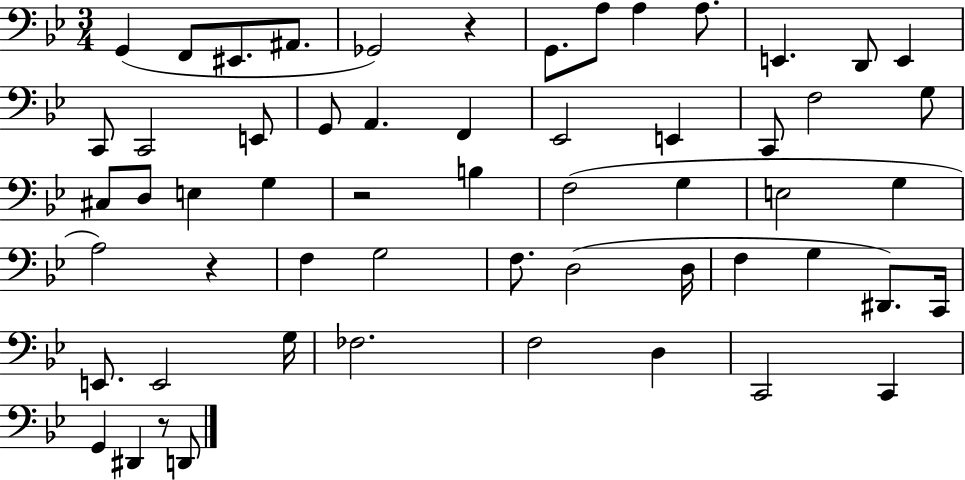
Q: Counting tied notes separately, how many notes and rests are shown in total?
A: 57